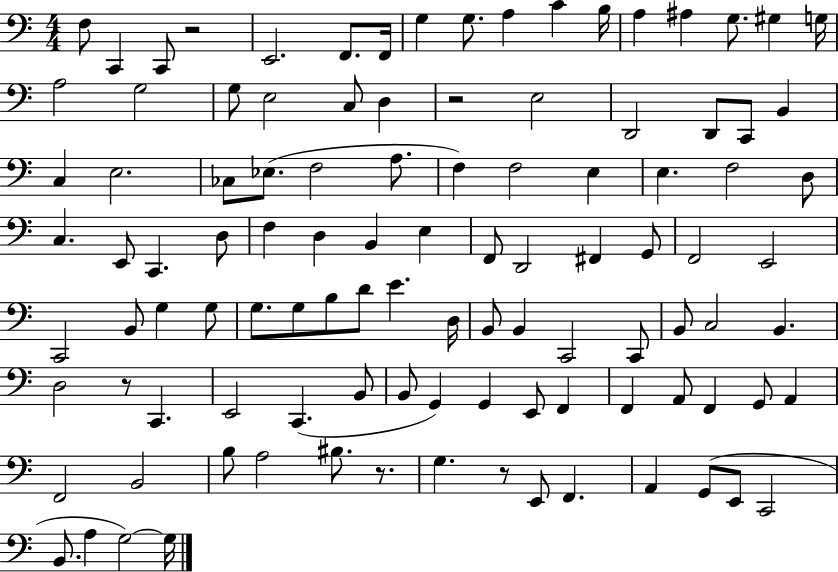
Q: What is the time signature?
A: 4/4